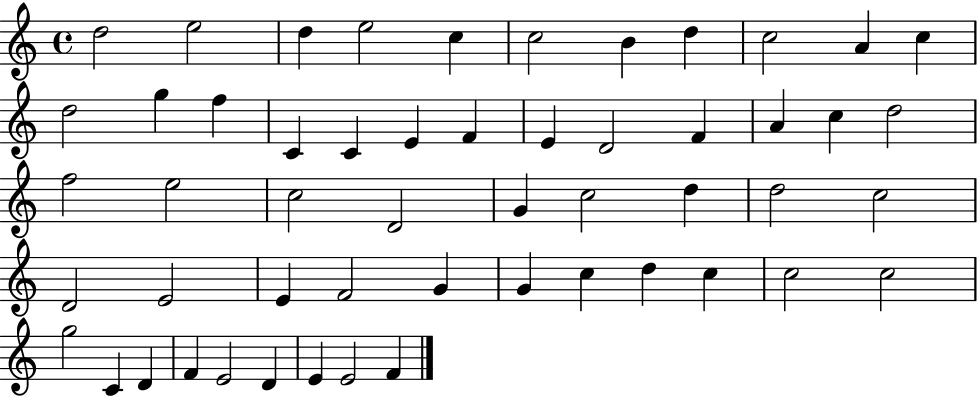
{
  \clef treble
  \time 4/4
  \defaultTimeSignature
  \key c \major
  d''2 e''2 | d''4 e''2 c''4 | c''2 b'4 d''4 | c''2 a'4 c''4 | \break d''2 g''4 f''4 | c'4 c'4 e'4 f'4 | e'4 d'2 f'4 | a'4 c''4 d''2 | \break f''2 e''2 | c''2 d'2 | g'4 c''2 d''4 | d''2 c''2 | \break d'2 e'2 | e'4 f'2 g'4 | g'4 c''4 d''4 c''4 | c''2 c''2 | \break g''2 c'4 d'4 | f'4 e'2 d'4 | e'4 e'2 f'4 | \bar "|."
}